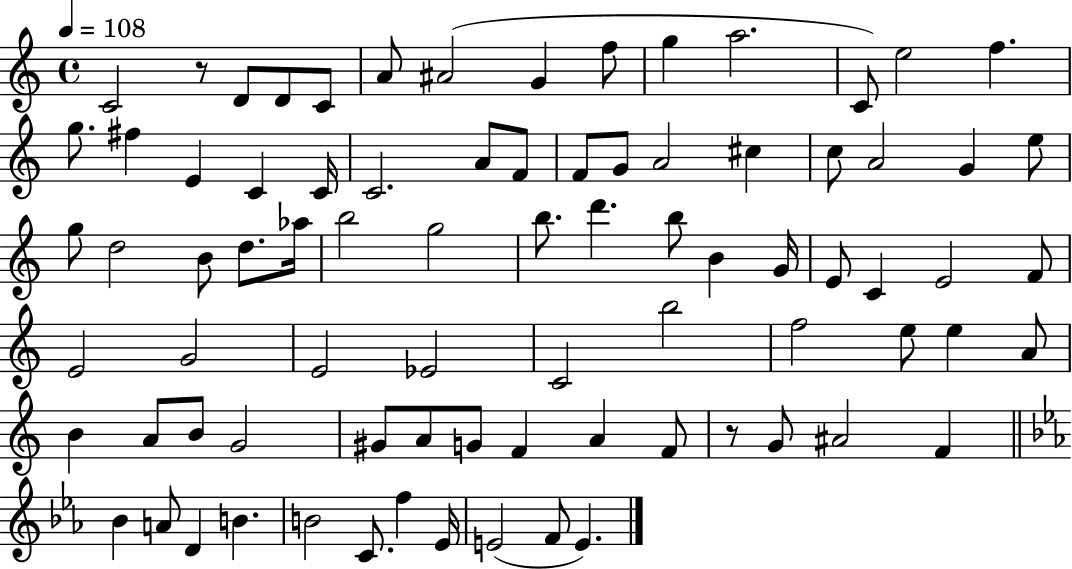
C4/h R/e D4/e D4/e C4/e A4/e A#4/h G4/q F5/e G5/q A5/h. C4/e E5/h F5/q. G5/e. F#5/q E4/q C4/q C4/s C4/h. A4/e F4/e F4/e G4/e A4/h C#5/q C5/e A4/h G4/q E5/e G5/e D5/h B4/e D5/e. Ab5/s B5/h G5/h B5/e. D6/q. B5/e B4/q G4/s E4/e C4/q E4/h F4/e E4/h G4/h E4/h Eb4/h C4/h B5/h F5/h E5/e E5/q A4/e B4/q A4/e B4/e G4/h G#4/e A4/e G4/e F4/q A4/q F4/e R/e G4/e A#4/h F4/q Bb4/q A4/e D4/q B4/q. B4/h C4/e. F5/q Eb4/s E4/h F4/e E4/q.